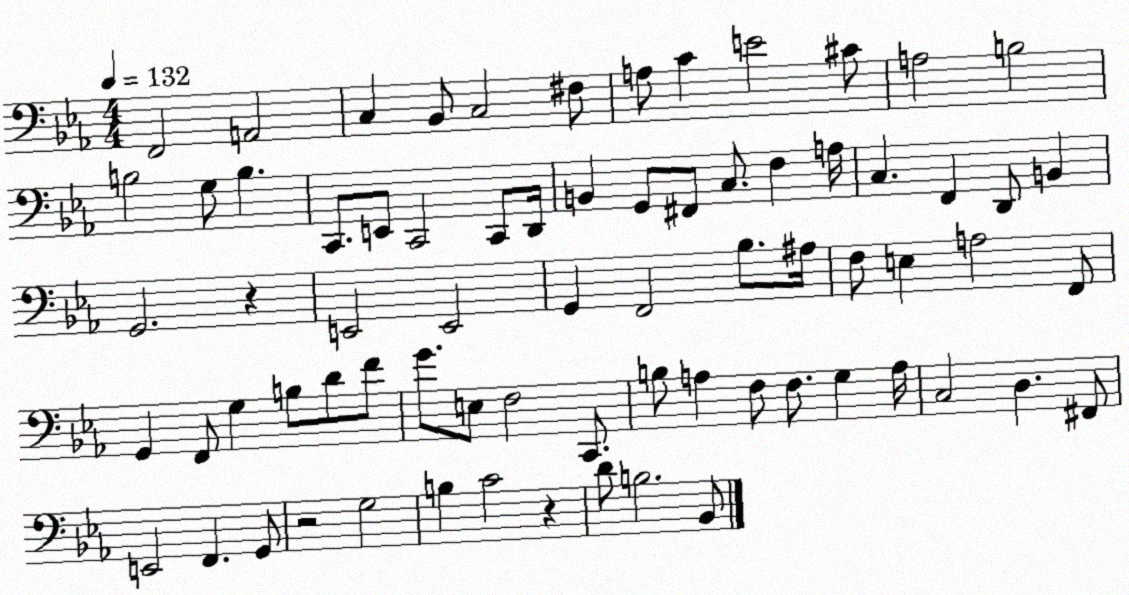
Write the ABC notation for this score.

X:1
T:
M:4/4
L:1/8
Q:1/4=132
K:Eb clef=bass
F,,4 =A,,4 | C,2 B,, C,4 ^F, | =A, C2 =E4 ^C | =A,4 =B,4 |
=B,4 G, =B,3 | C,,3/2 =E,, C,,4 C,, D,,/2 | =B,,2 G,, ^F,, C,3/2 =F,2 =A,/2 | C,3 F,,2 D,, =B,,2 |
G,,6 z2 | =E,,4 =E,,4 | G,,2 F,,4 B,3/2 ^A,/2 | F, =E,2 =A,4 F,, |
G,,2 F,, G,2 =B, D F | G3/2 =E, F,4 C,,3/2 | =B, =A,2 F, F,3/2 G,2 =A,/2 | C,4 D,3 ^F,, |
=E,,4 F,,3 G,, | z4 G,4 | =B,2 C4 z2 | D =B,6 _B,, |]